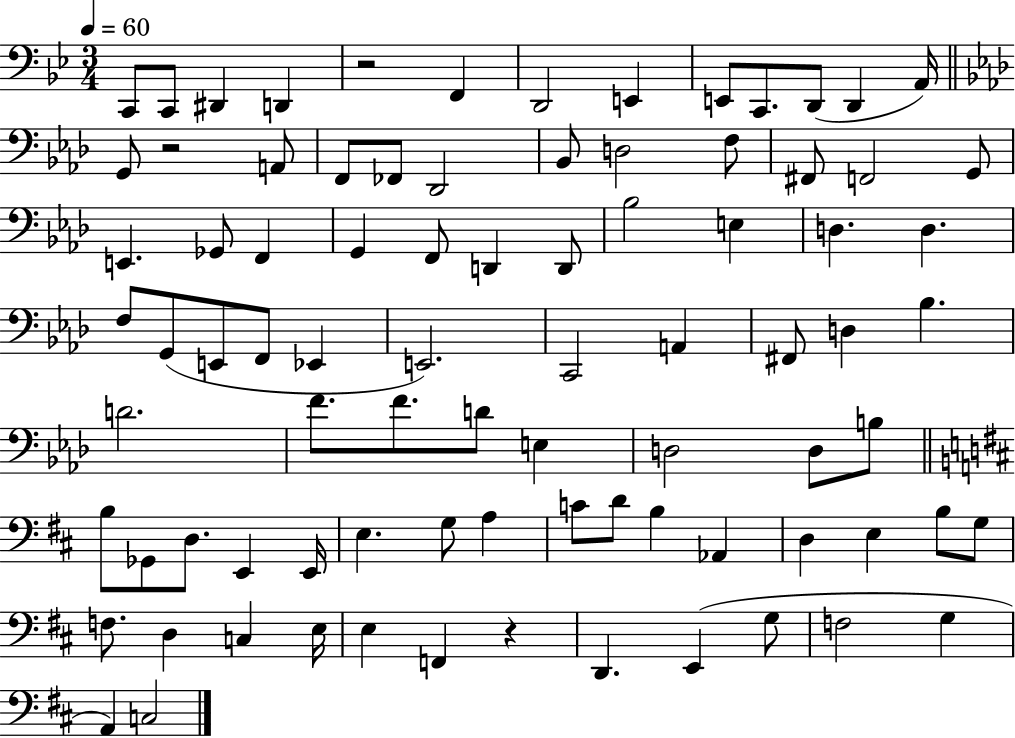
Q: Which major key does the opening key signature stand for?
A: Bb major